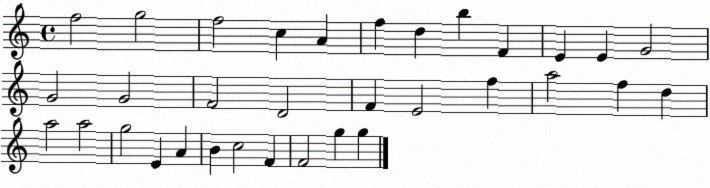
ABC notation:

X:1
T:
M:C
L:1/8
K:C
f4 g4 | f4 c2 A2 | f2 d2 b2 F2 | E2 E2 G4 |
G4 G4 | F4 D4 | F2 E4 f2 | a4 f2 d2 |
a4 a4 | g4 E2 A2 | B2 c4 F2 | F4 g2 g2 |]